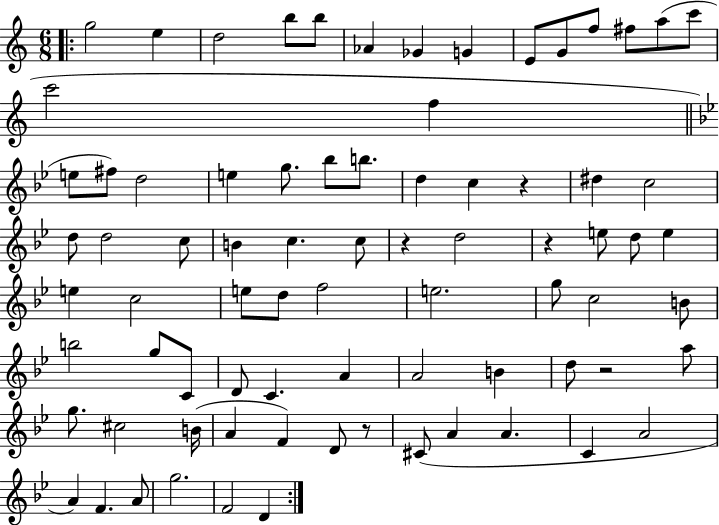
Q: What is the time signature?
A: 6/8